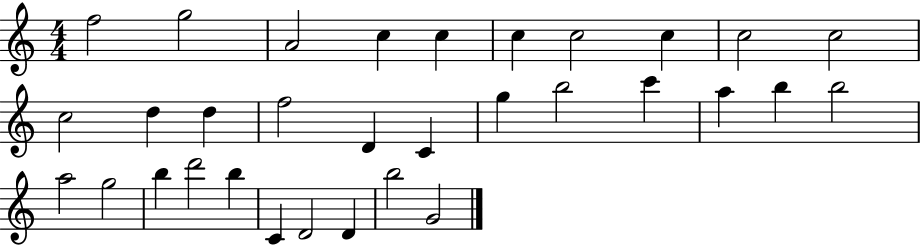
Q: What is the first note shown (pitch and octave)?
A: F5